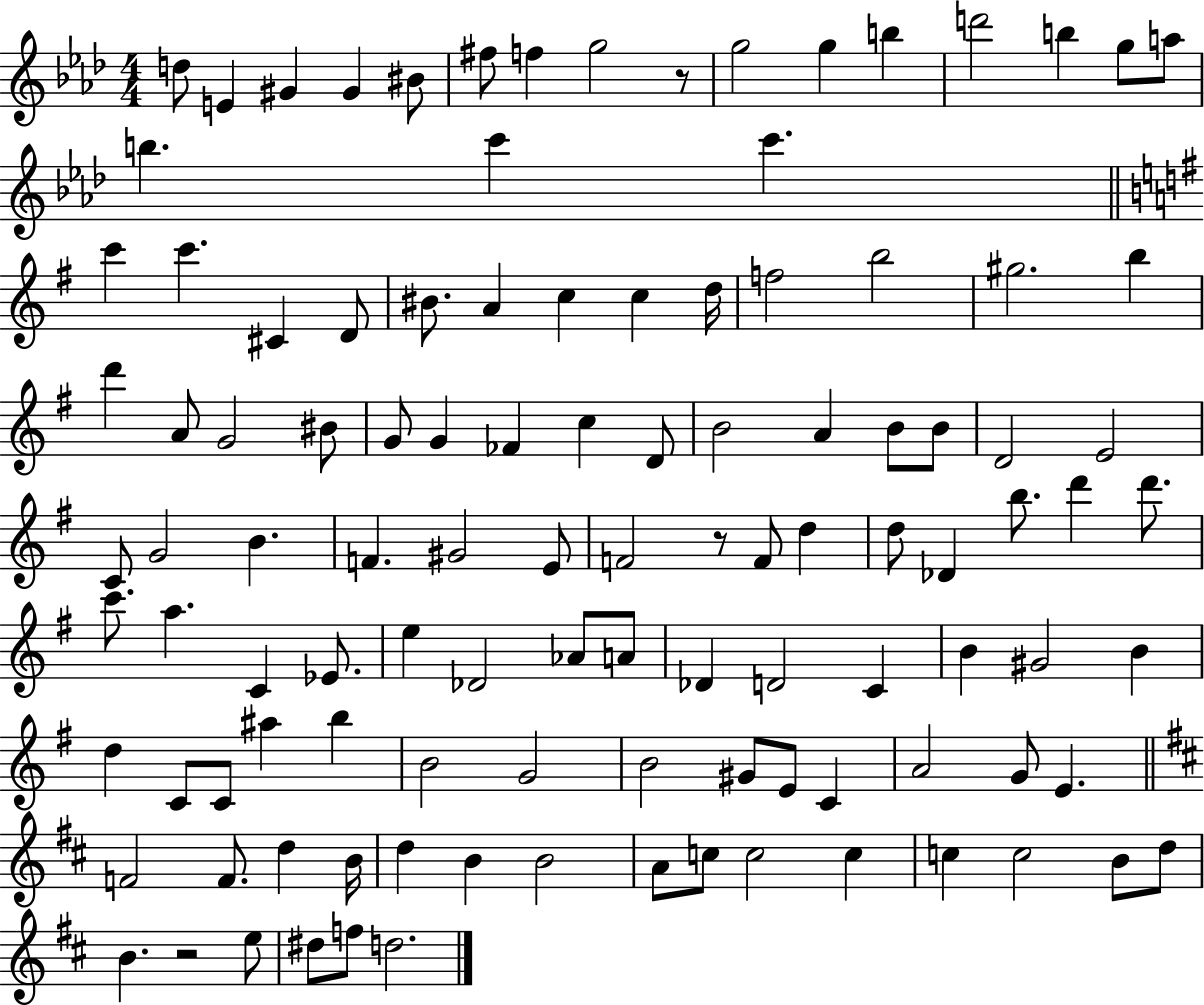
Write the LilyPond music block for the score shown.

{
  \clef treble
  \numericTimeSignature
  \time 4/4
  \key aes \major
  d''8 e'4 gis'4 gis'4 bis'8 | fis''8 f''4 g''2 r8 | g''2 g''4 b''4 | d'''2 b''4 g''8 a''8 | \break b''4. c'''4 c'''4. | \bar "||" \break \key g \major c'''4 c'''4. cis'4 d'8 | bis'8. a'4 c''4 c''4 d''16 | f''2 b''2 | gis''2. b''4 | \break d'''4 a'8 g'2 bis'8 | g'8 g'4 fes'4 c''4 d'8 | b'2 a'4 b'8 b'8 | d'2 e'2 | \break c'8 g'2 b'4. | f'4. gis'2 e'8 | f'2 r8 f'8 d''4 | d''8 des'4 b''8. d'''4 d'''8. | \break c'''8. a''4. c'4 ees'8. | e''4 des'2 aes'8 a'8 | des'4 d'2 c'4 | b'4 gis'2 b'4 | \break d''4 c'8 c'8 ais''4 b''4 | b'2 g'2 | b'2 gis'8 e'8 c'4 | a'2 g'8 e'4. | \break \bar "||" \break \key b \minor f'2 f'8. d''4 b'16 | d''4 b'4 b'2 | a'8 c''8 c''2 c''4 | c''4 c''2 b'8 d''8 | \break b'4. r2 e''8 | dis''8 f''8 d''2. | \bar "|."
}